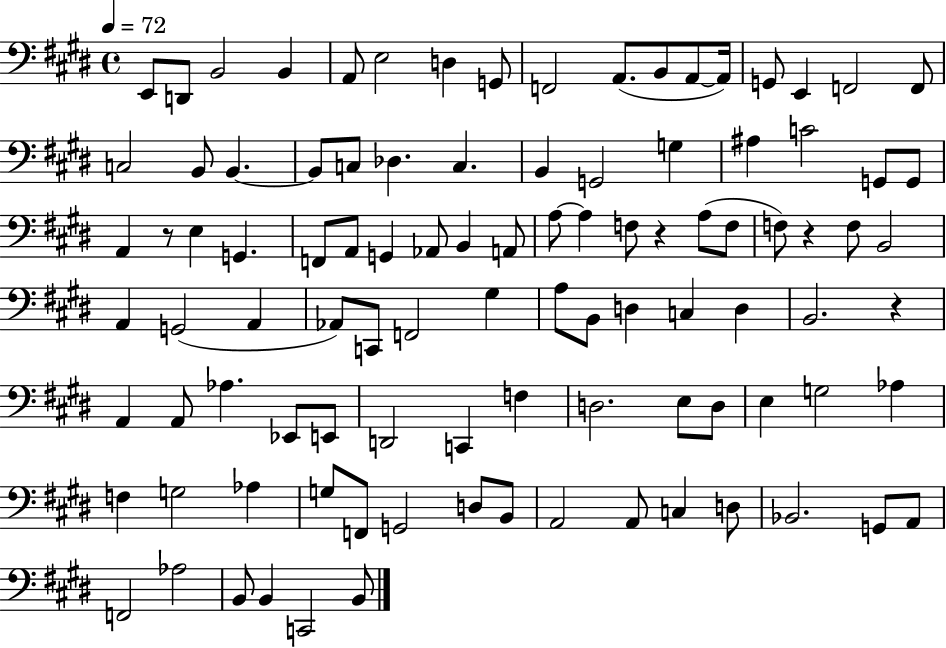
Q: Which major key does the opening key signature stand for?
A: E major